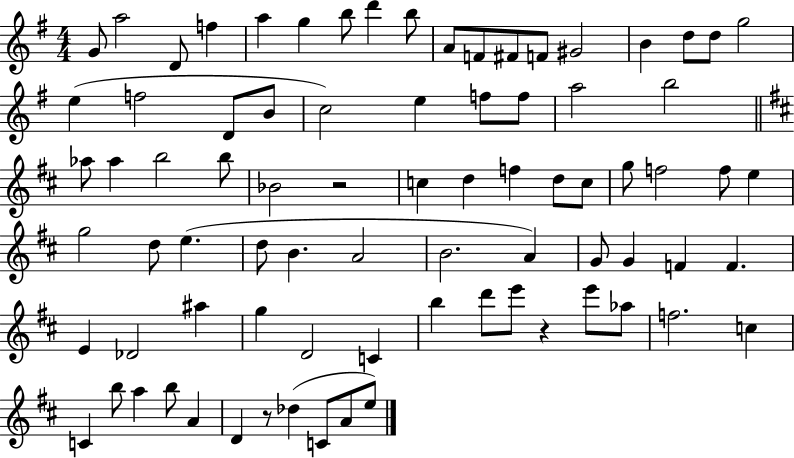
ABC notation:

X:1
T:
M:4/4
L:1/8
K:G
G a4 D =f2 | a2 g2 b d'2 b | A =F ^F =F ^G4 | B2 d d g4 |
(e2 =f4 D B | c4) e2 =f =f | a4 b4 ||
K:Bm
_a _a2 b4 b | _B4 z4 | =c2 d2 =f2 d =c | g =f4 =f e2 |
g4 d (e3 | d B3 A4 | B6 A2) | G G2 =F2 =F3 |
E2 _D4 ^a2 | g2 D4 =C2 | b2 d' e' z2 e' _a | =f6 =c2 |
=C2 b a2 b A2 | D2 z (_d2 =C A e) |]